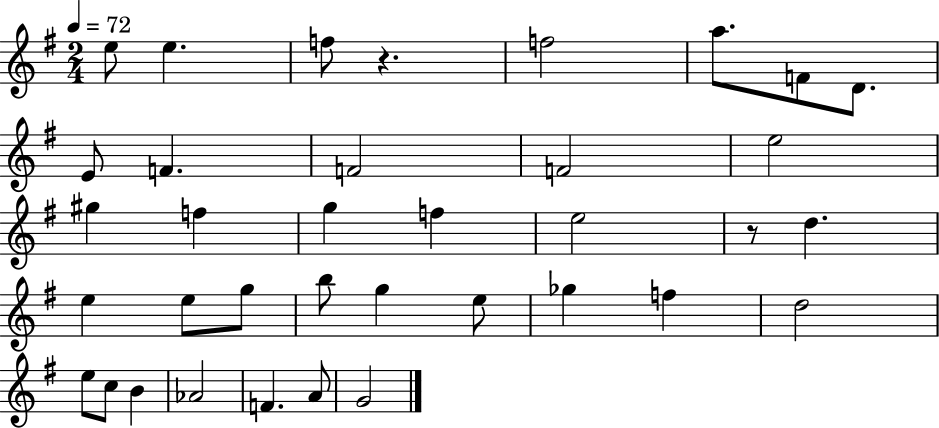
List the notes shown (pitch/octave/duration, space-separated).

E5/e E5/q. F5/e R/q. F5/h A5/e. F4/e D4/e. E4/e F4/q. F4/h F4/h E5/h G#5/q F5/q G5/q F5/q E5/h R/e D5/q. E5/q E5/e G5/e B5/e G5/q E5/e Gb5/q F5/q D5/h E5/e C5/e B4/q Ab4/h F4/q. A4/e G4/h